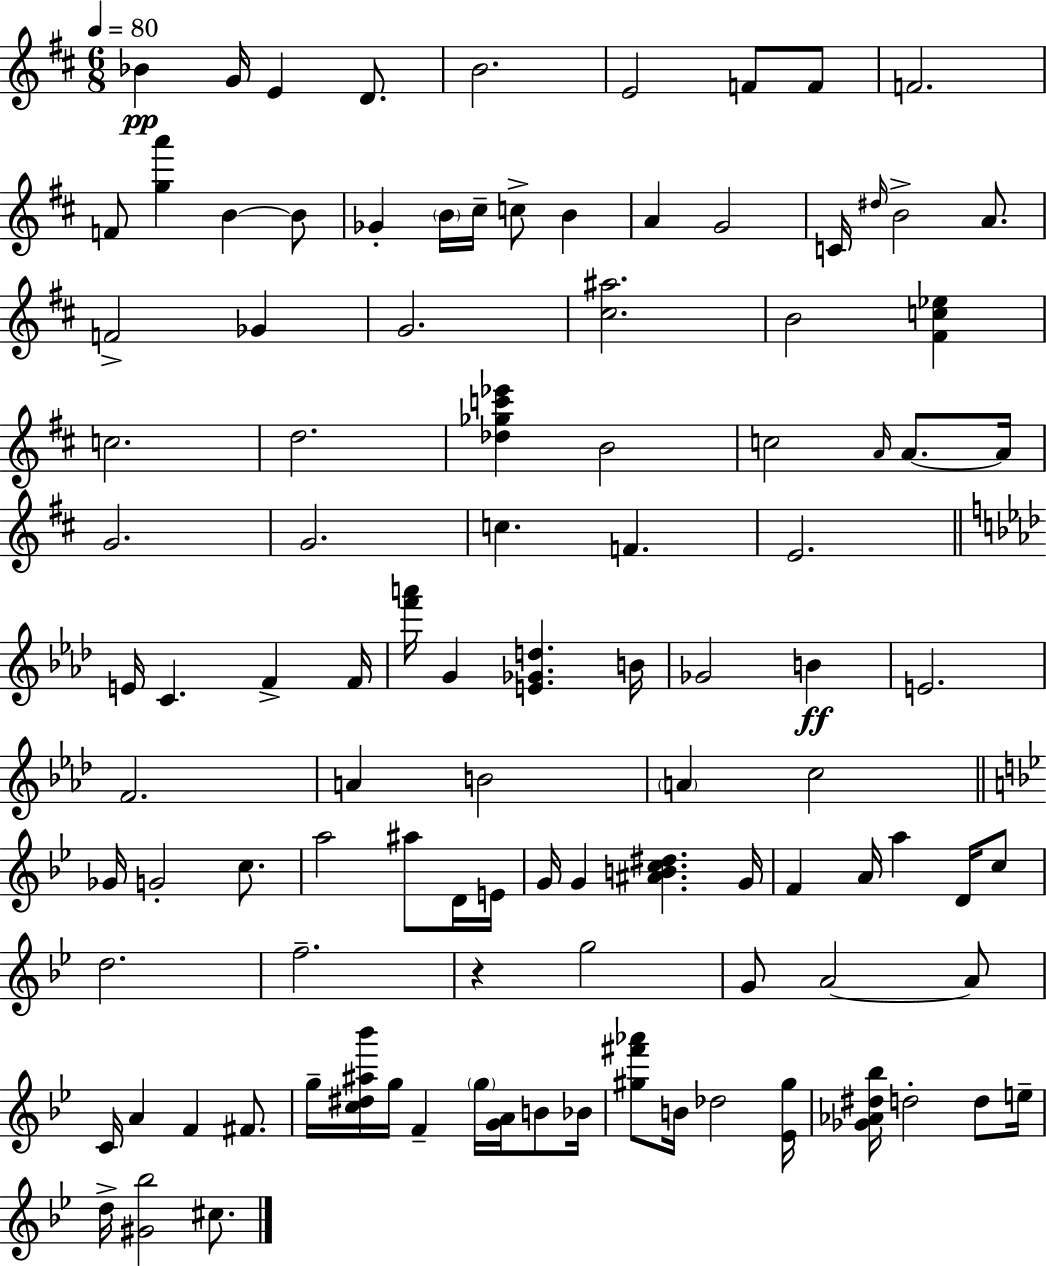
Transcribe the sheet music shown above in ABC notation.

X:1
T:
M:6/8
L:1/8
Q:1/4=80
K:D
!pp!_B2 G/2 E2 D3/2 | B6 | E4 =F =F | =F6 |
=F [ga']2 B2- B | ._G2 B/2 !tenuto!c/2 !accent!=c B2 | A2 G4 | =C/2 {^d/2} !accent!B4 A3/2 |
!accent!=F4 _G2 | G6 | [c^a]6 | B4 [F=c_e]2 |
=c6 | d6 | [_d_g=c'_e']2 B4 | =c4 {A/2} A3/2- A/2 |
G6 | G6 | =c3 =F3 | E6 ||
K:Ab
=E/2 C3 !accent!F2 F/2 | [f'=a']/2 G2 [=E_G=d]3 =B/2 | _G4 !ff!=B2 | =E6 |
F6 | =A2 =B4 | =A2 c4 ||
K:Bb
_G/2 .=G4 c3/2 | a4 ^a D/2 =E/2 | G/2 G2 [^A=Bc^d]3 G/2 | F2 A/2 a2 D/2 c |
d6 | !tenuto!f6 | z2 g4 | G A4- A |
C/2 A2 F2 ^F3/2 | !tenuto!g/2 [c^d^ab']/2 g/2 !tenuto!F2 g/2 [G=A]/2 =B _B/2 | [^g^f'_a'] =B/2 _d4 [E^g]/2 | [_G_A^db]/2 .=d4 =d !tenuto!=e/2 |
!accent!d/2 [^Gb]4 ^c3/2 |]